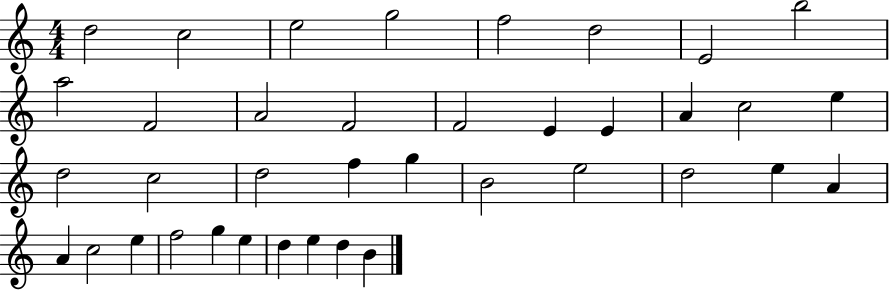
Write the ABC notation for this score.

X:1
T:
M:4/4
L:1/8
K:C
d4 c4 | e4 g4 | f4 d4 | E4 b4 |
a4 F4 | A4 F4 | F4 E2 E2 | A2 c4 e2 |
d4 c4 | d4 f2 g2 | B4 e4 | d4 e2 A2 |
A2 c4 e2 | f4 g2 e2 | d2 e2 d2 B2 |]